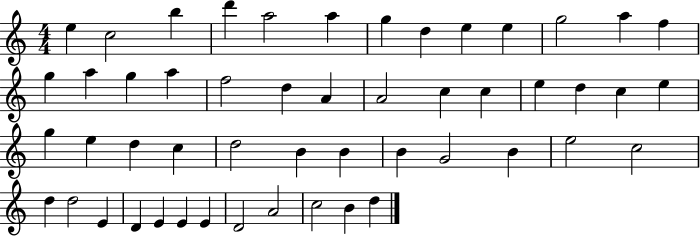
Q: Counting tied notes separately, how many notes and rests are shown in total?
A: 51